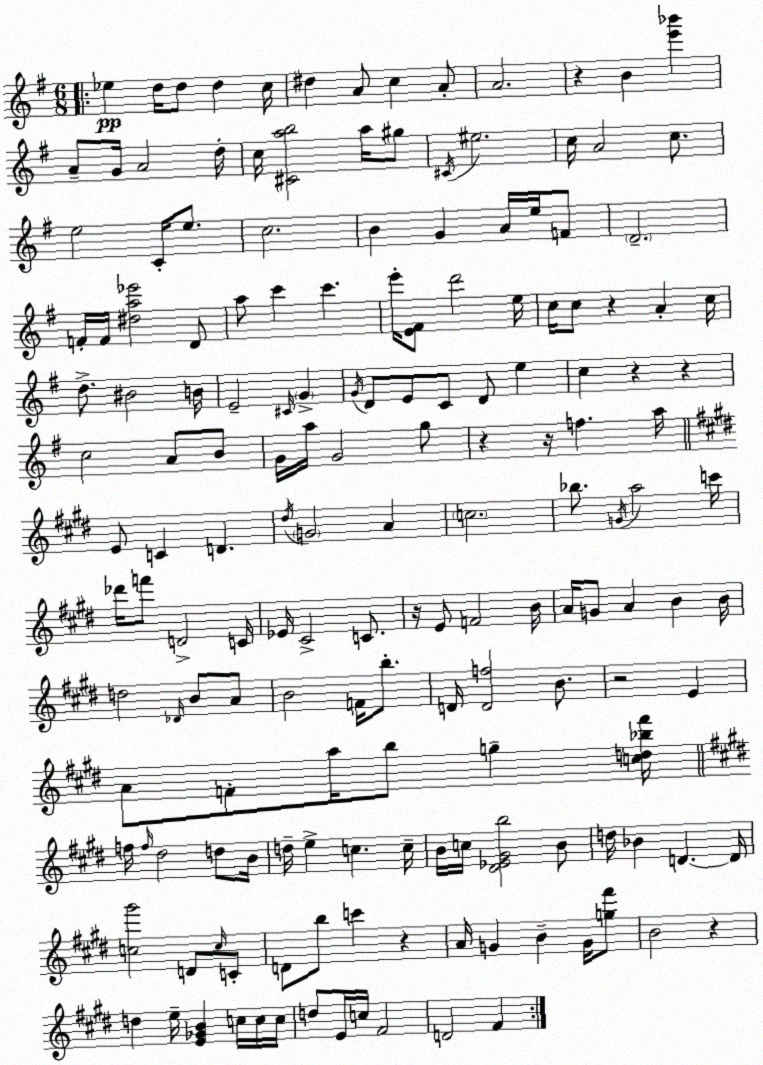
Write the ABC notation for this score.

X:1
T:
M:6/8
L:1/8
K:G
|: !pp!_e2 d/2 d d2 c/2 | ^d2 A c2 .A | A6 | z2 B2 [e'_b']2 |
!tenuto!A G/2 A4 .d/2 | c/2 [^Cab]4 a/2 ^g | {/^C/2} ^e6 | c/2 A4 c3/2 |
e4 .C/2 e3/2 | c6 | B2 G2 A/2 e/2 =F | !tenuto!D6 |
.=F/2 =F/2 [^da_e']4 =D | a c'2 c'3 | .e'/2 [EF] d'4 e/2 | c/2 c z2 .A2 c/2 |
!accent!d3/2 ^B4 =B/2 | !tenuto!E4 {^C/2} !accent!G2 | {/G/2} D E C D e2 | c2 z2 z2 |
c4 A B | G/2 a/2 G4 g | z2 z/2 =f3 a/2 ||
K:E
E =C2 =D3 | {/d/2} =G4 A2 | =c6 | _b3/2 {/=G/2} a4 =c'/2 |
_d'/2 =f' !accent!=D4 =C/2 | _E/2 !accent!C4 =C3/2 | z/2 E =F4 B/2 | A/2 =G A2 B2 B/2 |
=d4 {_D/2} B A | B4 =F/2 .b3/2 | =D/2 [=D=f]4 B3/2 | z4 E2 |
A .=F a/2 b !tenuto!=g2 [=c=d_b^f']/2 ||
K:E
=f/2 {=f/2} d4 =d B/2 | !tenuto!=d/2 !accent!e2 =c3 !tenuto!=c/2 | B/2 =c/2 [D_EGb]4 B | =d/2 _B2 =D3- =D/2 |
[=cg']4 =D {=c/2} .=C | =D b =c'2 z2 | A/2 =G2 !tenuto!B2 =G/2 [=gf'] | B4 z2 |
=d2 !tenuto!e/2 [E_GB]2 =c/2 =c/2 =c/2 | =d E/2 =c/2 F4 | =D4 F2 :|